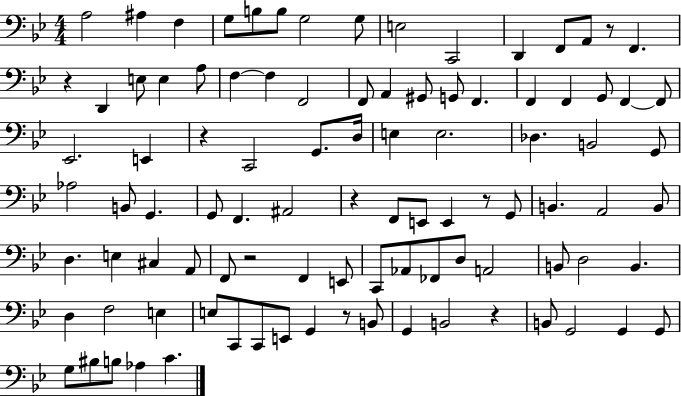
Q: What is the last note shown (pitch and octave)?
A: C4